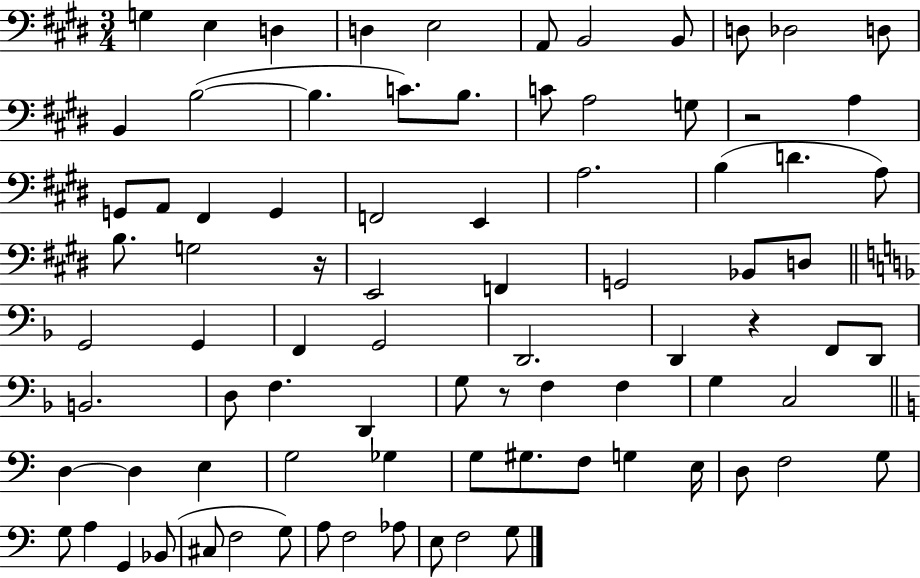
{
  \clef bass
  \numericTimeSignature
  \time 3/4
  \key e \major
  g4 e4 d4 | d4 e2 | a,8 b,2 b,8 | d8 des2 d8 | \break b,4 b2~( | b4. c'8.) b8. | c'8 a2 g8 | r2 a4 | \break g,8 a,8 fis,4 g,4 | f,2 e,4 | a2. | b4( d'4. a8) | \break b8. g2 r16 | e,2 f,4 | g,2 bes,8 d8 | \bar "||" \break \key f \major g,2 g,4 | f,4 g,2 | d,2. | d,4 r4 f,8 d,8 | \break b,2. | d8 f4. d,4 | g8 r8 f4 f4 | g4 c2 | \break \bar "||" \break \key a \minor d4~ d4 e4 | g2 ges4 | g8 gis8. f8 g4 e16 | d8 f2 g8 | \break g8 a4 g,4 bes,8( | cis8 f2 g8) | a8 f2 aes8 | e8 f2 g8 | \break \bar "|."
}